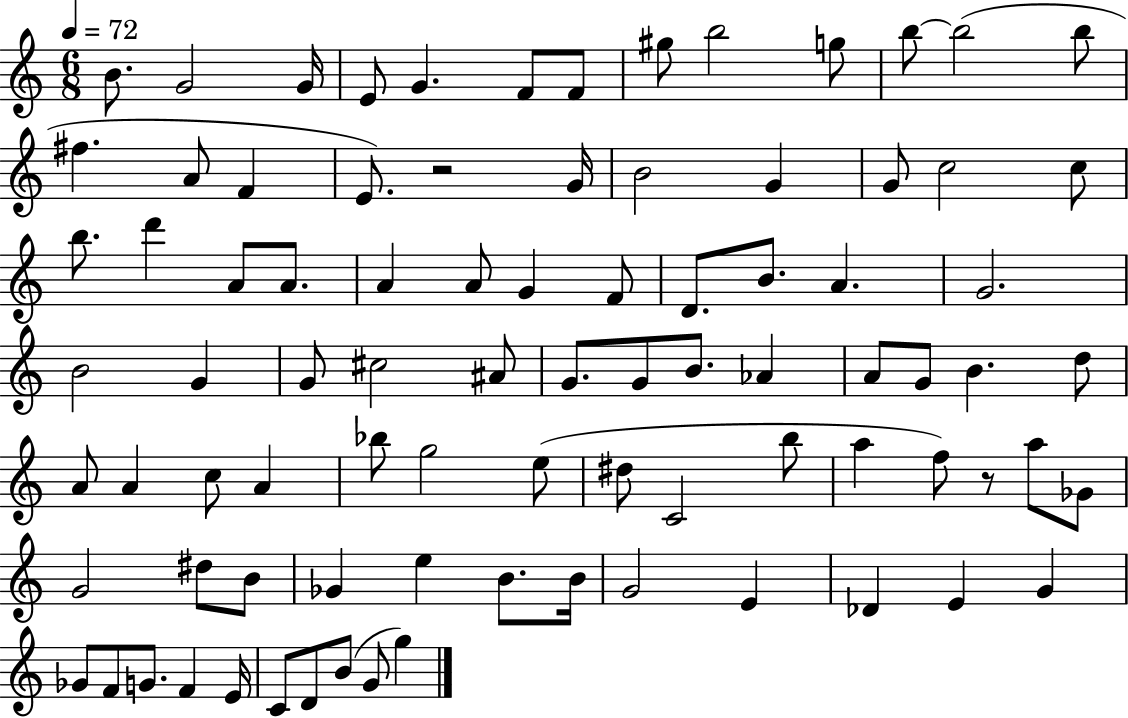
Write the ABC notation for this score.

X:1
T:
M:6/8
L:1/8
Q:1/4=72
K:C
B3/2 G4 G/2 | E G3 F F | ^g b4 =g | b- (b4 b |
^f3 A =F2 | E3/2) z4 G/2 | B4 G2 | G c4 c |
b3/2 d'2 A A3/2 | A2 A G2 F | D3/2 B3/2 A3 | G6 |
B4 G2 | G ^c4 ^A | G3/2 G B3/2 _A2 | A G B3 d |
A A2 c A2 | _b g4 (e | ^d C4 b | a2 f) z a _G |
G4 ^d B | _G2 e2 B3/2 B/2 | G4 E2 | _D2 E2 G2 |
_G F =G3/2 F2 E/2 | C D (B G g2) |]